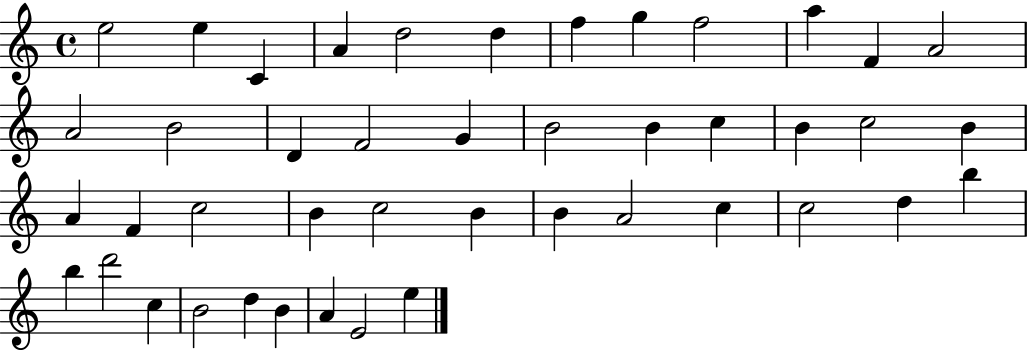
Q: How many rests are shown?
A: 0